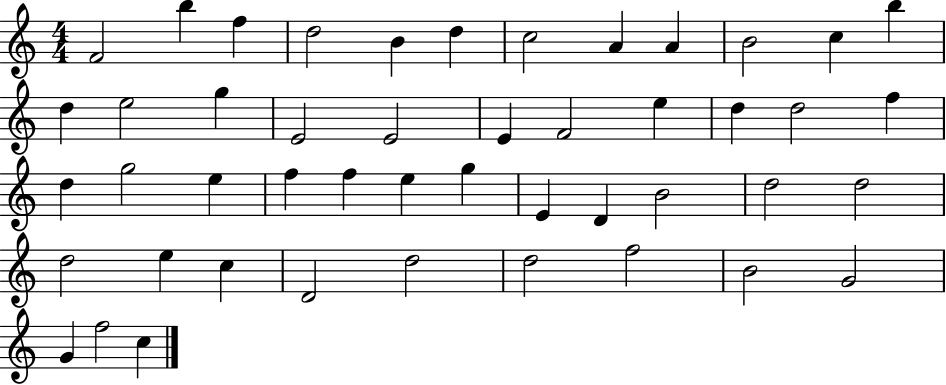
F4/h B5/q F5/q D5/h B4/q D5/q C5/h A4/q A4/q B4/h C5/q B5/q D5/q E5/h G5/q E4/h E4/h E4/q F4/h E5/q D5/q D5/h F5/q D5/q G5/h E5/q F5/q F5/q E5/q G5/q E4/q D4/q B4/h D5/h D5/h D5/h E5/q C5/q D4/h D5/h D5/h F5/h B4/h G4/h G4/q F5/h C5/q